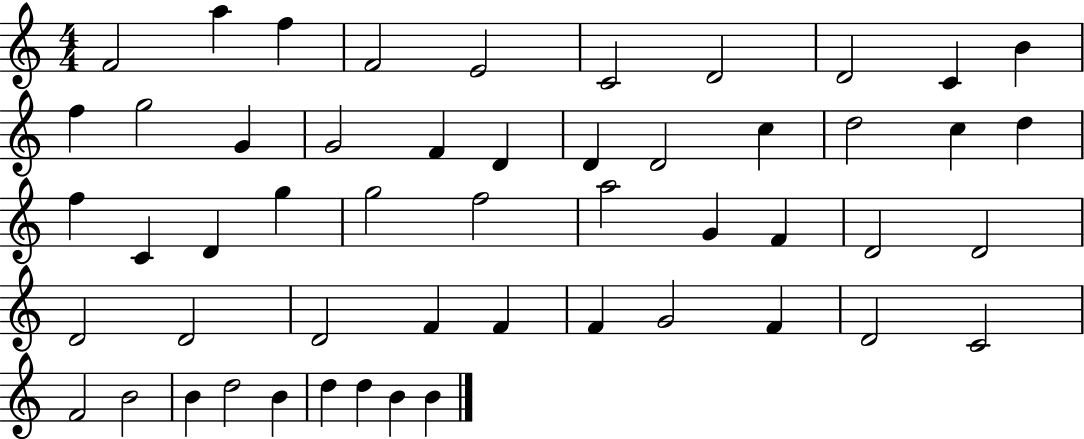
{
  \clef treble
  \numericTimeSignature
  \time 4/4
  \key c \major
  f'2 a''4 f''4 | f'2 e'2 | c'2 d'2 | d'2 c'4 b'4 | \break f''4 g''2 g'4 | g'2 f'4 d'4 | d'4 d'2 c''4 | d''2 c''4 d''4 | \break f''4 c'4 d'4 g''4 | g''2 f''2 | a''2 g'4 f'4 | d'2 d'2 | \break d'2 d'2 | d'2 f'4 f'4 | f'4 g'2 f'4 | d'2 c'2 | \break f'2 b'2 | b'4 d''2 b'4 | d''4 d''4 b'4 b'4 | \bar "|."
}